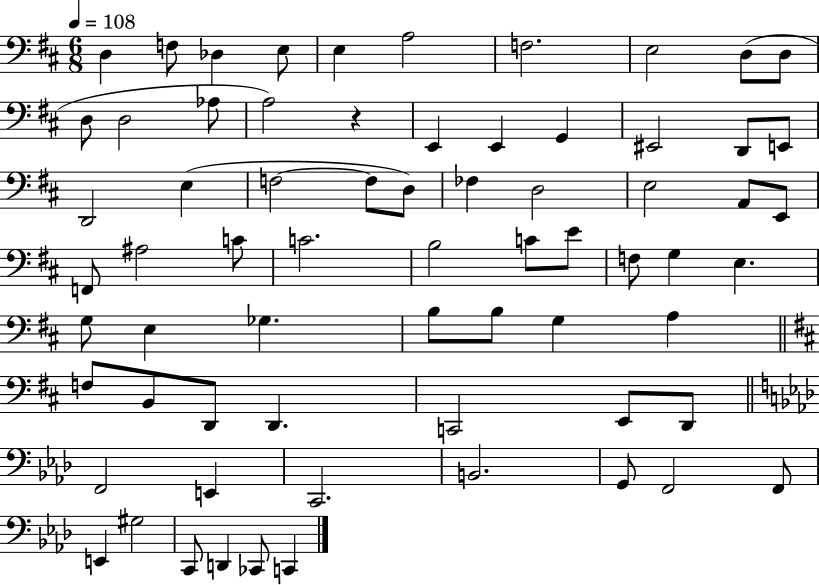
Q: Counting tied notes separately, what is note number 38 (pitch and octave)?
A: F3